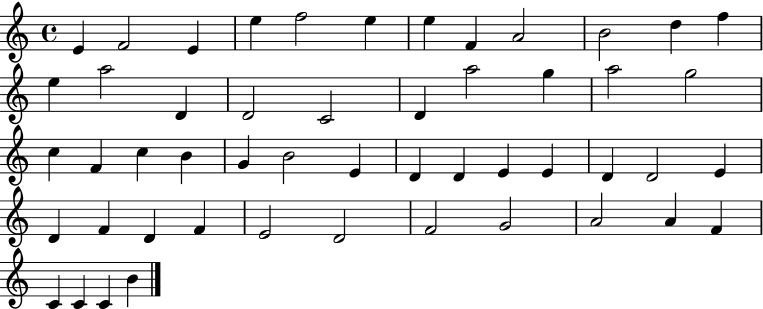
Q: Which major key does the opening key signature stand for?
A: C major